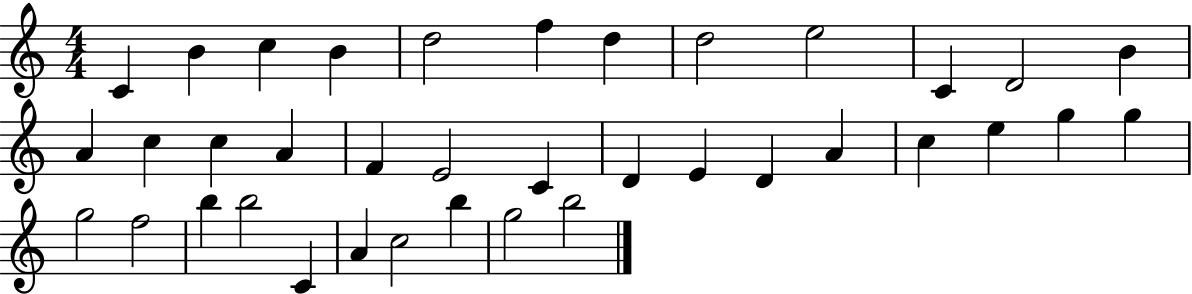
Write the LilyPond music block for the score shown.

{
  \clef treble
  \numericTimeSignature
  \time 4/4
  \key c \major
  c'4 b'4 c''4 b'4 | d''2 f''4 d''4 | d''2 e''2 | c'4 d'2 b'4 | \break a'4 c''4 c''4 a'4 | f'4 e'2 c'4 | d'4 e'4 d'4 a'4 | c''4 e''4 g''4 g''4 | \break g''2 f''2 | b''4 b''2 c'4 | a'4 c''2 b''4 | g''2 b''2 | \break \bar "|."
}